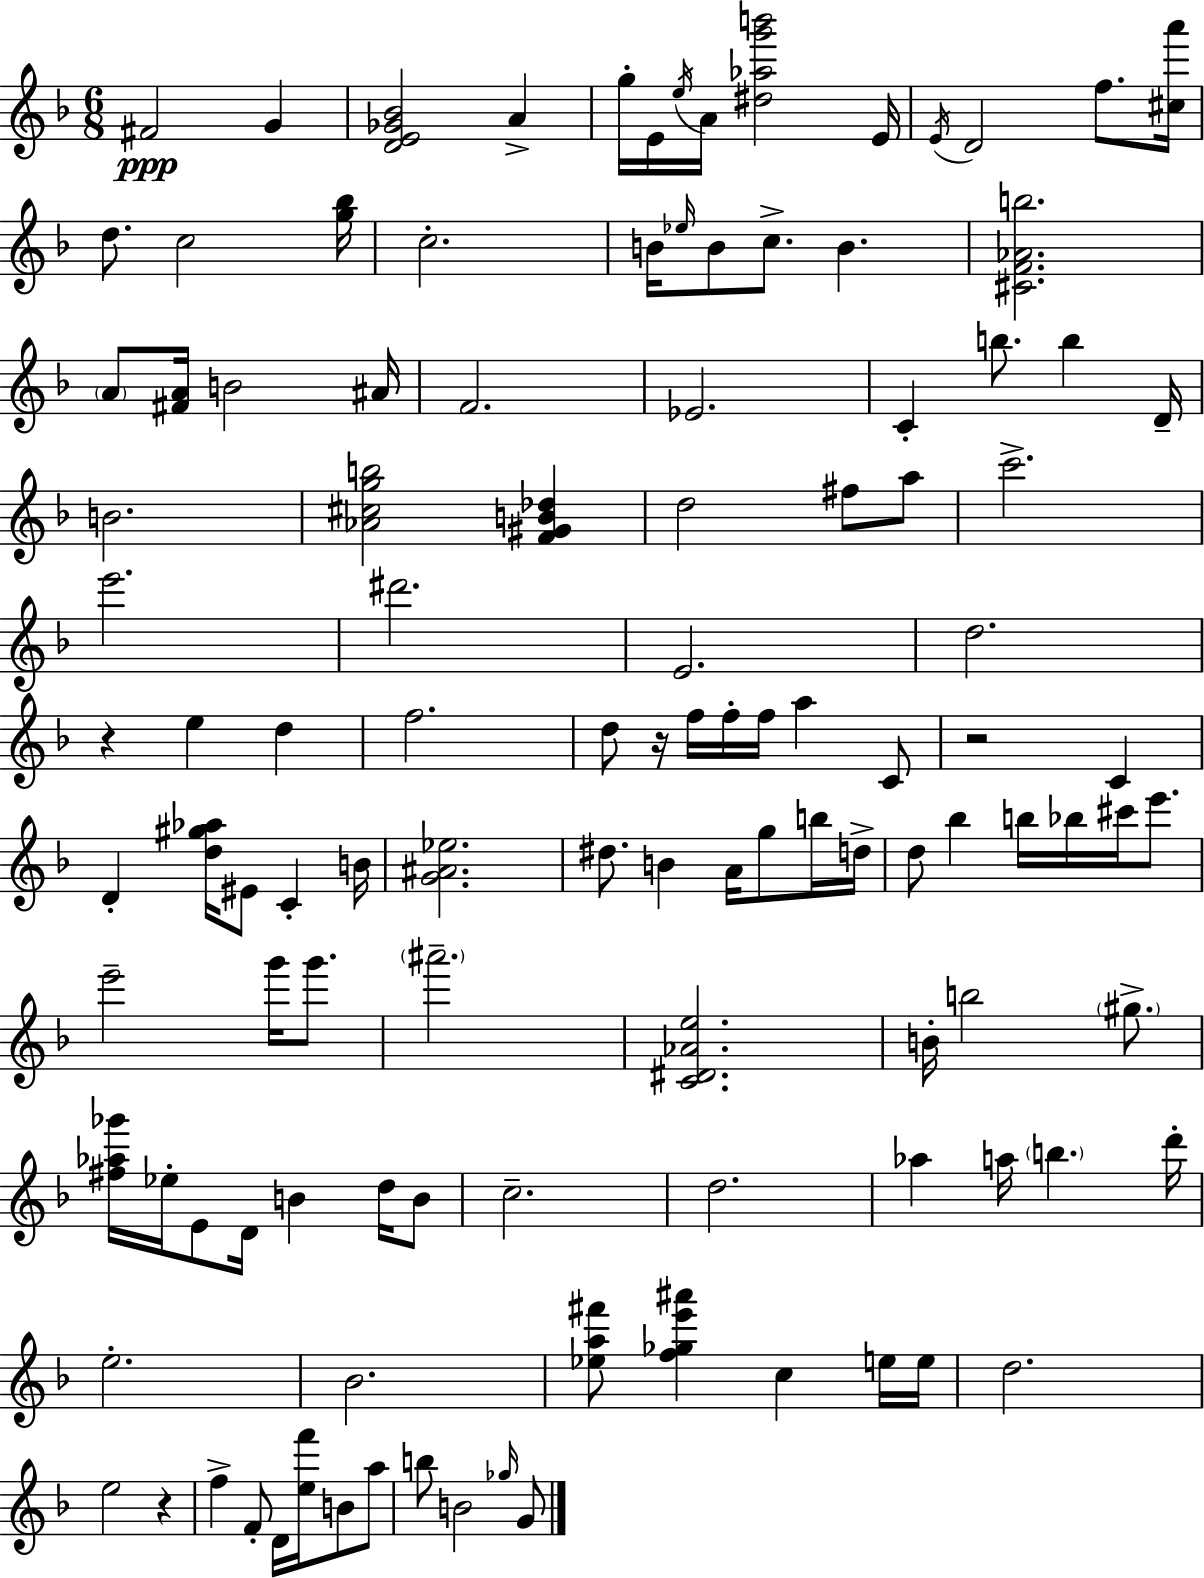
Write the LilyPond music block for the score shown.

{
  \clef treble
  \numericTimeSignature
  \time 6/8
  \key f \major
  fis'2\ppp g'4 | <d' e' ges' bes'>2 a'4-> | g''16-. e'16 \acciaccatura { e''16 } a'16 <dis'' aes'' g''' b'''>2 e'16 | \acciaccatura { e'16 } d'2 f''8. <cis'' a'''>16 | \break d''8. c''2 <g'' bes''>16 | c''2.-. | b'16 \grace { ees''16 } b'8 c''8.-> b'4. | <cis' f' aes' b''>2. | \break \parenthesize a'8 <fis' a'>16 b'2 ais'16 | f'2. | ees'2. | c'4-. b''8. b''4 d'16-- | \break b'2. | <aes' cis'' g'' b''>2 <f' gis' b' des''>4 | d''2 fis''8 a''8 | c'''2.-> | \break e'''2. | dis'''2. | e'2. | d''2. | \break r4 e''4 d''4 | f''2. | d''8 r16 f''16 f''16-. f''16 a''4 c'8 | r2 c'4 | \break d'4-. <d'' gis'' aes''>16 eis'8 c'4-. b'16 | <g' ais' ees''>2. | dis''8. b'4 a'16 g''8 b''16 d''16-> | d''8 bes''4 b''16 bes''16 cis'''16 e'''8. | \break e'''2-- g'''16 g'''8. | \parenthesize ais'''2.-- | <c' dis' aes' e''>2. | b'16-. b''2 \parenthesize gis''8.-> | \break <fis'' aes'' ges'''>16 ees''16-. e'8 d'16 b'4 d''16 b'8 | c''2.-- | d''2. | aes''4 a''16 \parenthesize b''4. d'''16-. | \break e''2.-. | bes'2. | <ees'' a'' fis'''>8 <f'' ges'' e''' ais'''>4 c''4 e''16 e''16 | d''2. | \break e''2 r4 | f''4-> f'8-. d'16 <e'' f'''>16 b'8 a''8 | b''8 b'2 \grace { ges''16 } g'8 | \bar "|."
}